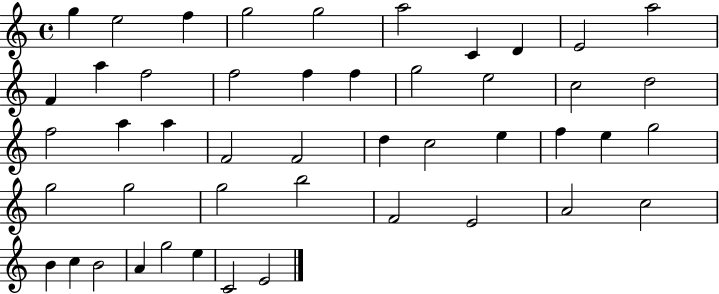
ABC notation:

X:1
T:
M:C
L:1/8
K:C
g2 e4 f2 | g4 g4 | a4 C2 D2 | E4 a4 |
F2 a2 f4 | f4 f2 f2 | g4 e4 | c4 d4 |
f4 a2 a2 | F4 F4 | d2 c4 e2 | f2 e2 g4 |
g4 g4 | g4 b4 | F4 E4 | A4 c4 |
B2 c2 B4 | A2 g4 e2 | C4 E4 |]